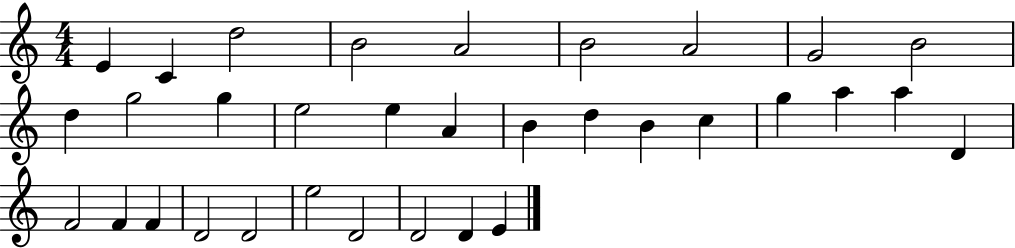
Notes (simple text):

E4/q C4/q D5/h B4/h A4/h B4/h A4/h G4/h B4/h D5/q G5/h G5/q E5/h E5/q A4/q B4/q D5/q B4/q C5/q G5/q A5/q A5/q D4/q F4/h F4/q F4/q D4/h D4/h E5/h D4/h D4/h D4/q E4/q